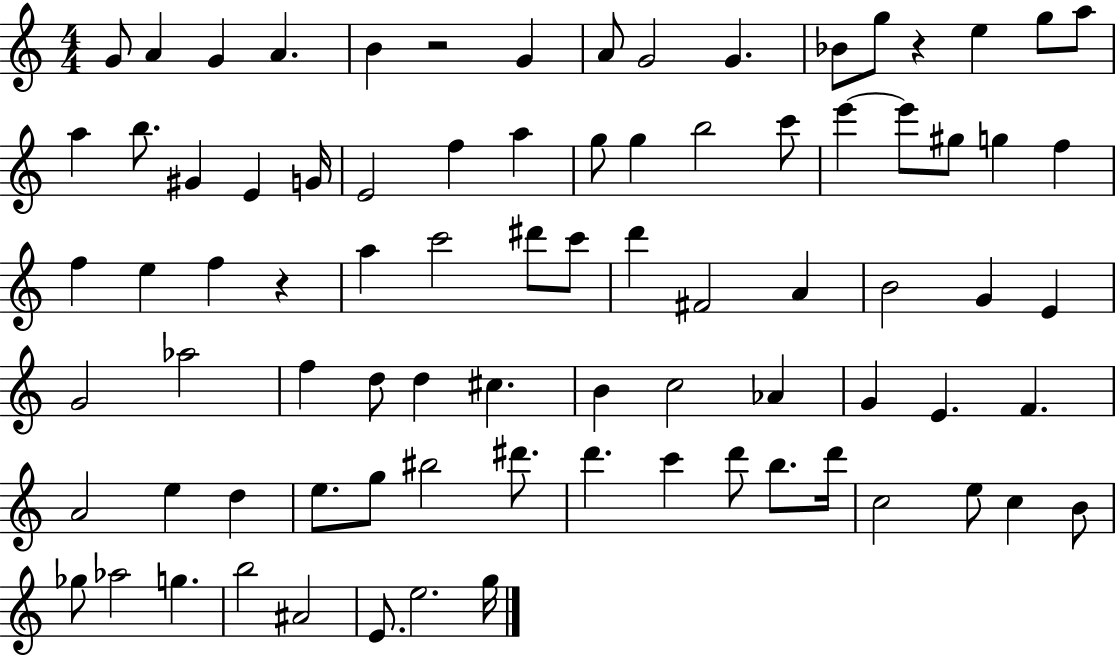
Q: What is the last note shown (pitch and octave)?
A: G5